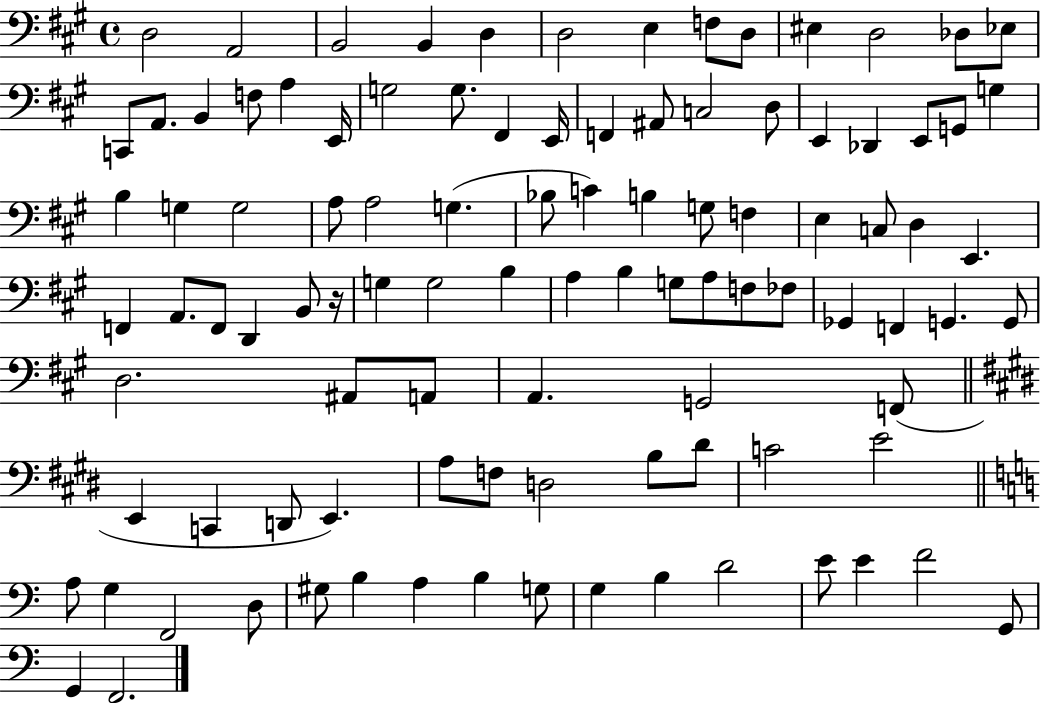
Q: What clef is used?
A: bass